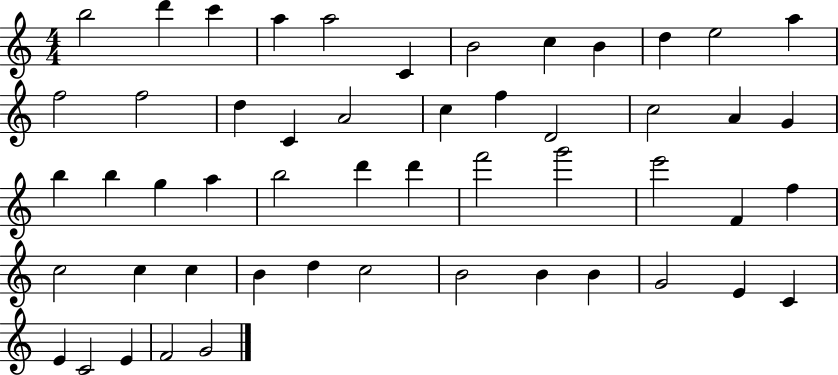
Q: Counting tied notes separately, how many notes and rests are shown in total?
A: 52